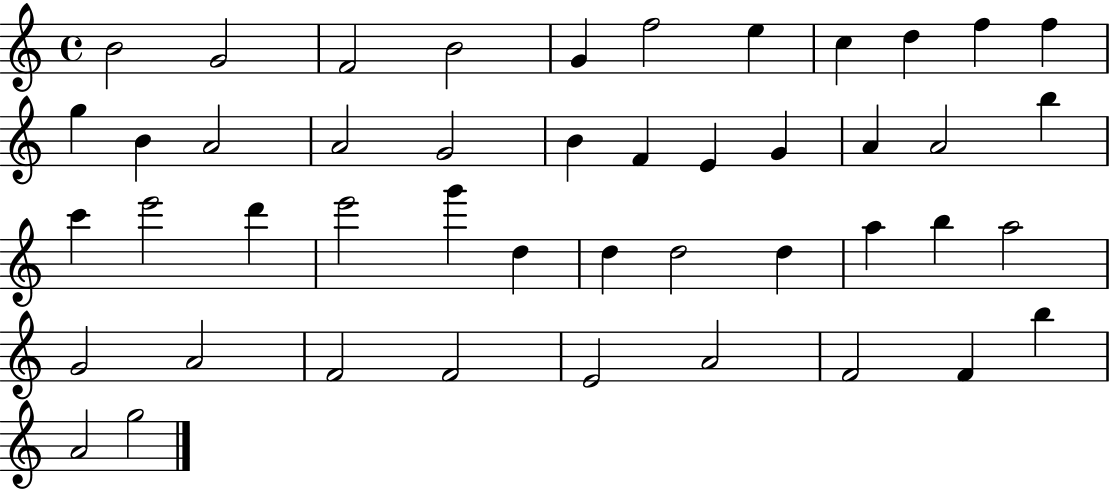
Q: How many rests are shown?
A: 0